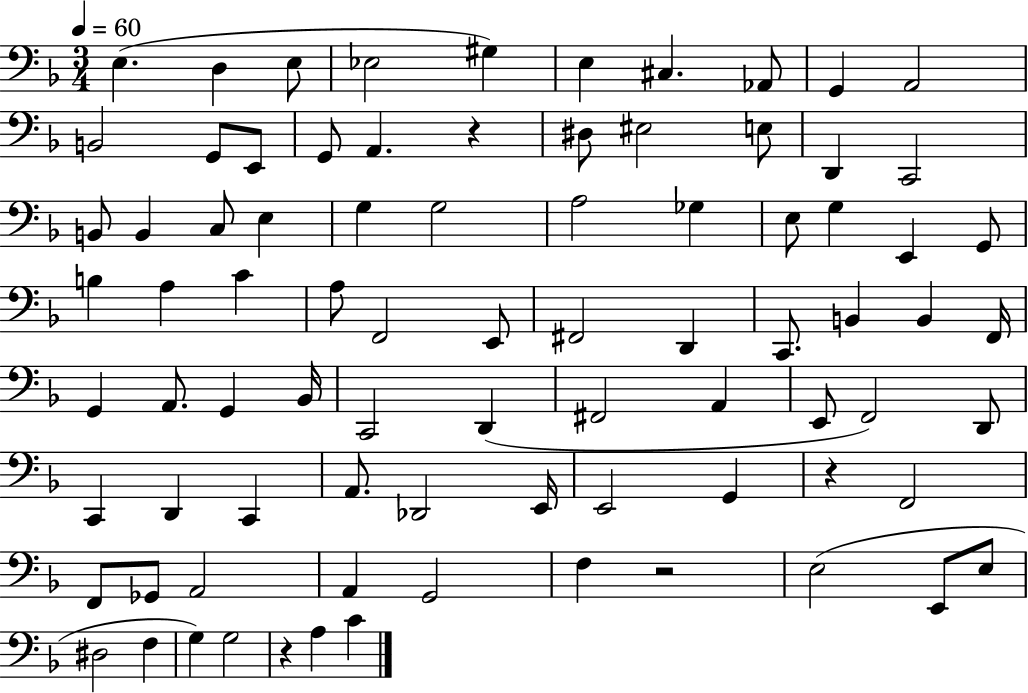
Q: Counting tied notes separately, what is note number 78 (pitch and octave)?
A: A3